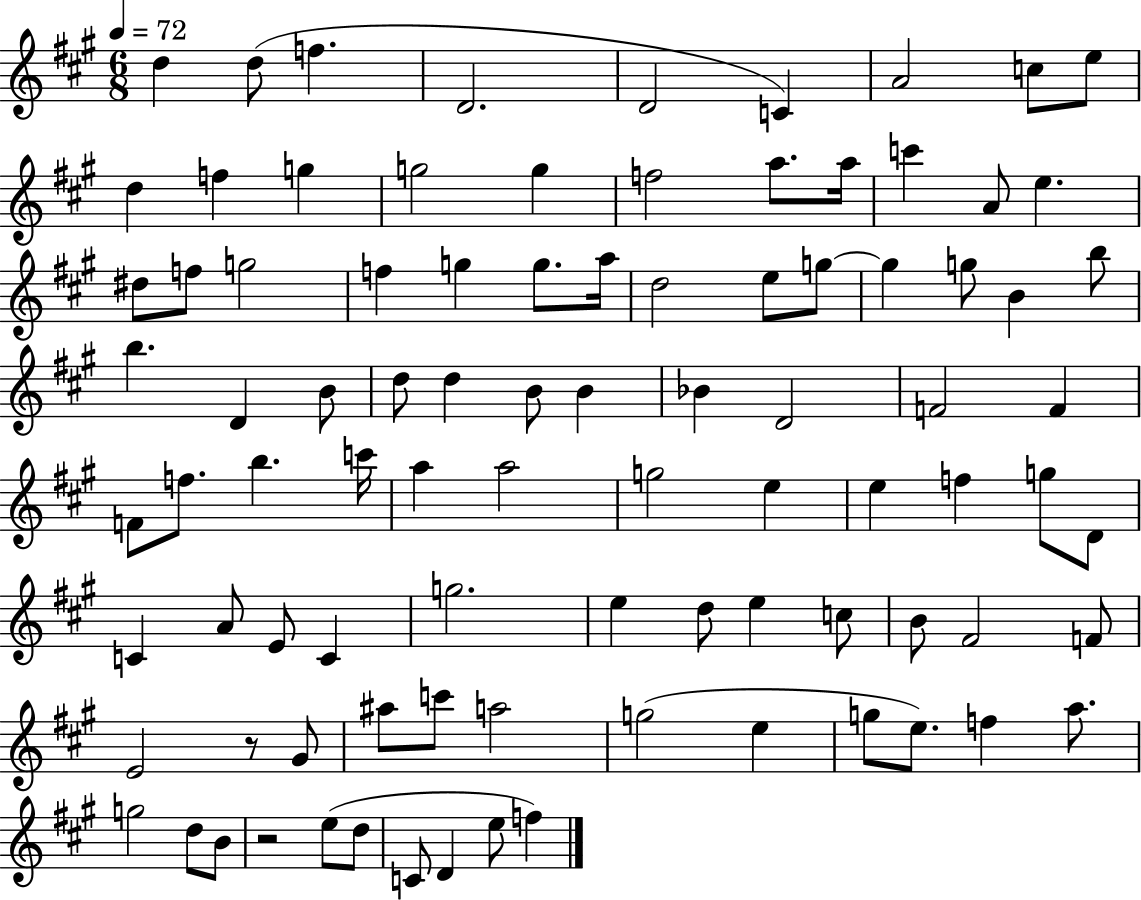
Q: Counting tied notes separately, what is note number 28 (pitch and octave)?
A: D5